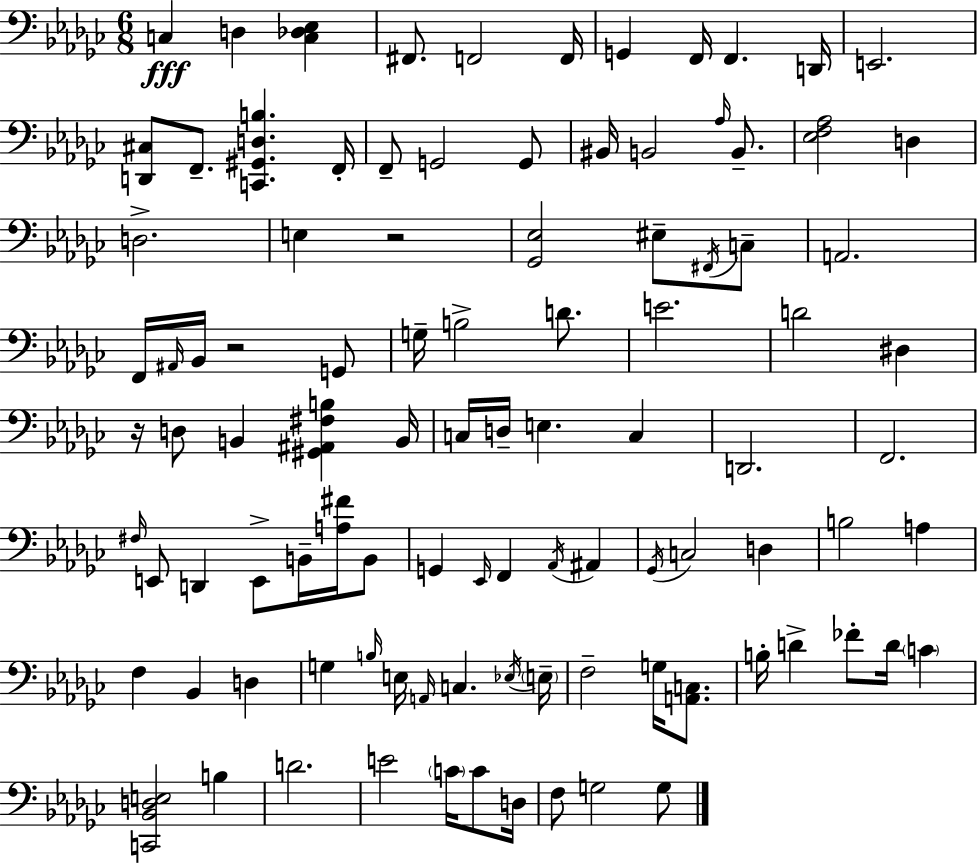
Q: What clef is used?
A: bass